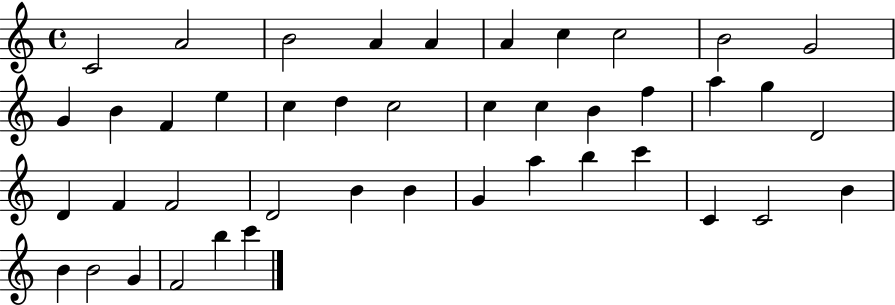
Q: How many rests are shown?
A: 0